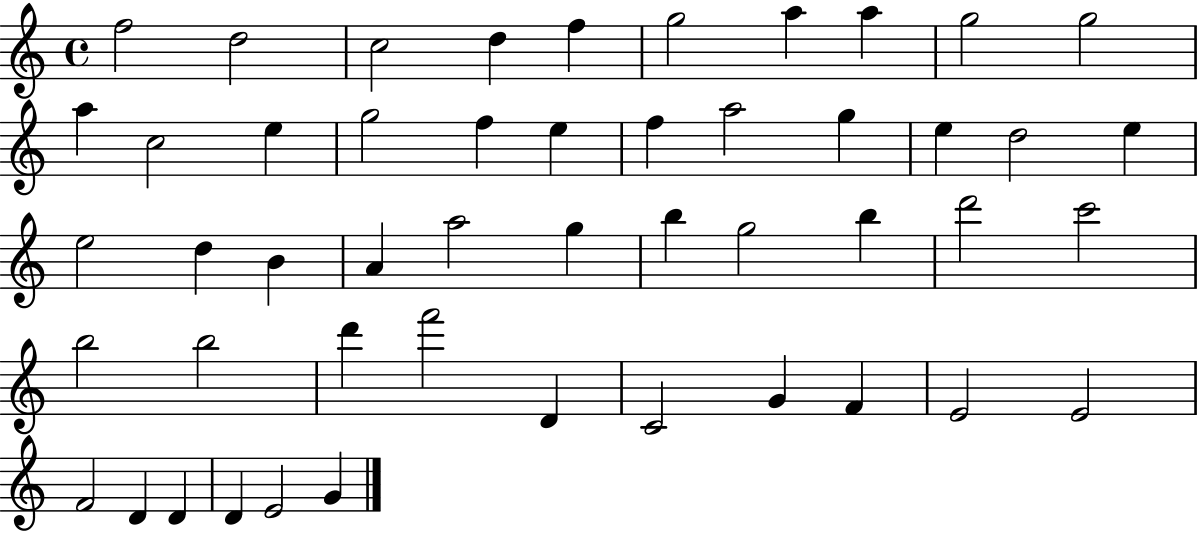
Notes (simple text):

F5/h D5/h C5/h D5/q F5/q G5/h A5/q A5/q G5/h G5/h A5/q C5/h E5/q G5/h F5/q E5/q F5/q A5/h G5/q E5/q D5/h E5/q E5/h D5/q B4/q A4/q A5/h G5/q B5/q G5/h B5/q D6/h C6/h B5/h B5/h D6/q F6/h D4/q C4/h G4/q F4/q E4/h E4/h F4/h D4/q D4/q D4/q E4/h G4/q